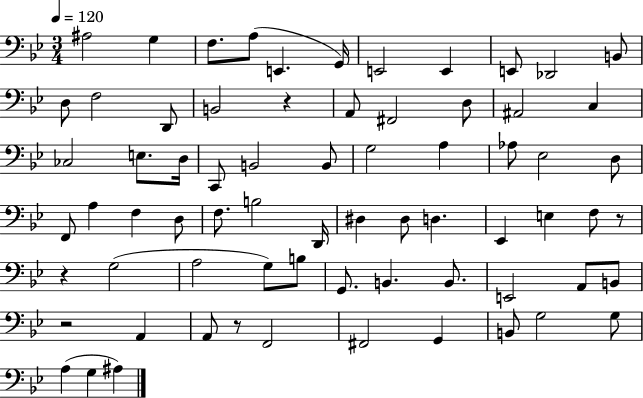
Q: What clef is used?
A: bass